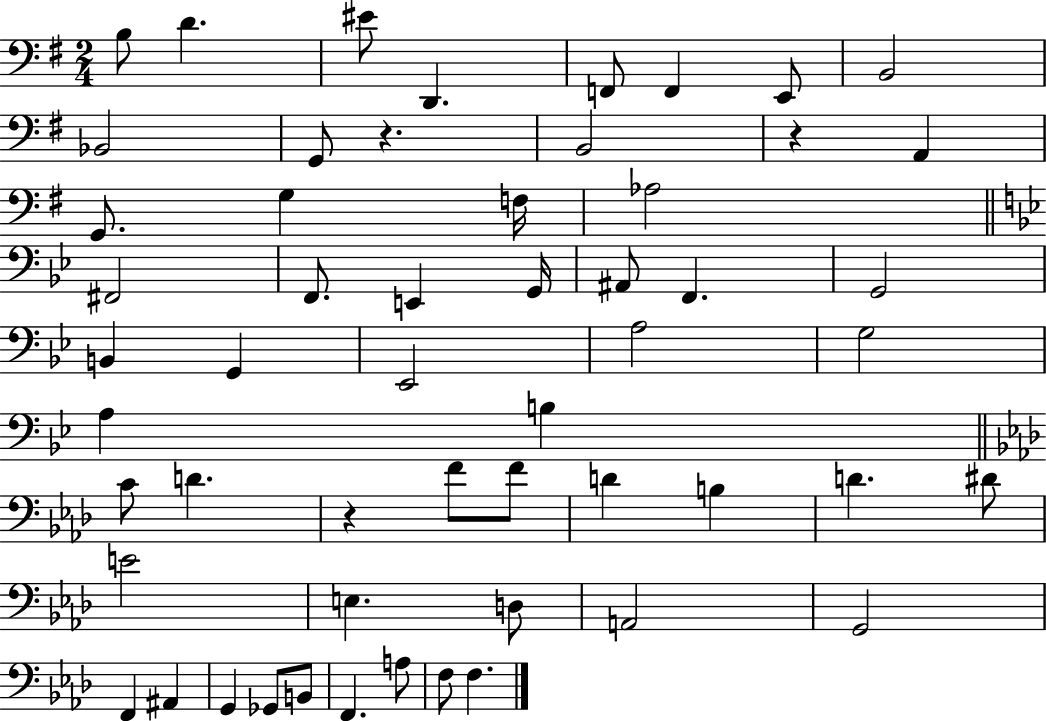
{
  \clef bass
  \numericTimeSignature
  \time 2/4
  \key g \major
  b8 d'4. | eis'8 d,4. | f,8 f,4 e,8 | b,2 | \break bes,2 | g,8 r4. | b,2 | r4 a,4 | \break g,8. g4 f16 | aes2 | \bar "||" \break \key bes \major fis,2 | f,8. e,4 g,16 | ais,8 f,4. | g,2 | \break b,4 g,4 | ees,2 | a2 | g2 | \break a4 b4 | \bar "||" \break \key f \minor c'8 d'4. | r4 f'8 f'8 | d'4 b4 | d'4. dis'8 | \break e'2 | e4. d8 | a,2 | g,2 | \break f,4 ais,4 | g,4 ges,8 b,8 | f,4. a8 | f8 f4. | \break \bar "|."
}